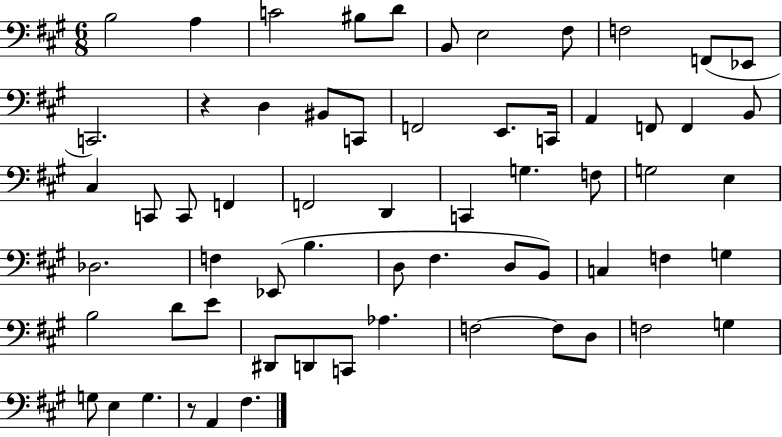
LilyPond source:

{
  \clef bass
  \numericTimeSignature
  \time 6/8
  \key a \major
  b2 a4 | c'2 bis8 d'8 | b,8 e2 fis8 | f2 f,8( ees,8 | \break c,2.) | r4 d4 bis,8 c,8 | f,2 e,8. c,16 | a,4 f,8 f,4 b,8 | \break cis4 c,8 c,8 f,4 | f,2 d,4 | c,4 g4. f8 | g2 e4 | \break des2. | f4 ees,8( b4. | d8 fis4. d8 b,8) | c4 f4 g4 | \break b2 d'8 e'8 | dis,8 d,8 c,8 aes4. | f2~ f8 d8 | f2 g4 | \break g8 e4 g4. | r8 a,4 fis4. | \bar "|."
}